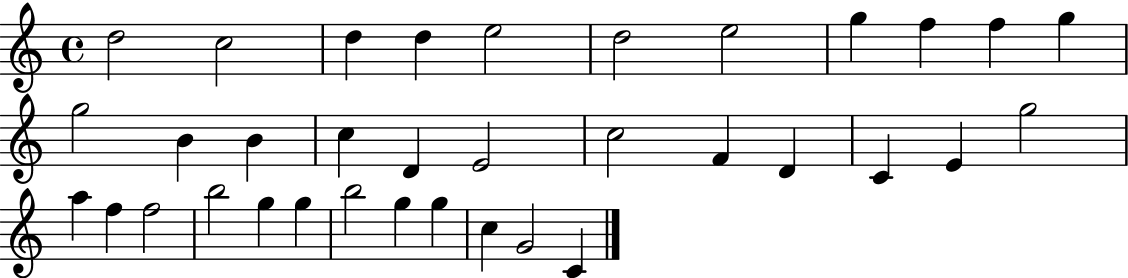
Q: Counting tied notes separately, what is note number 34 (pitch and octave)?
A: G4